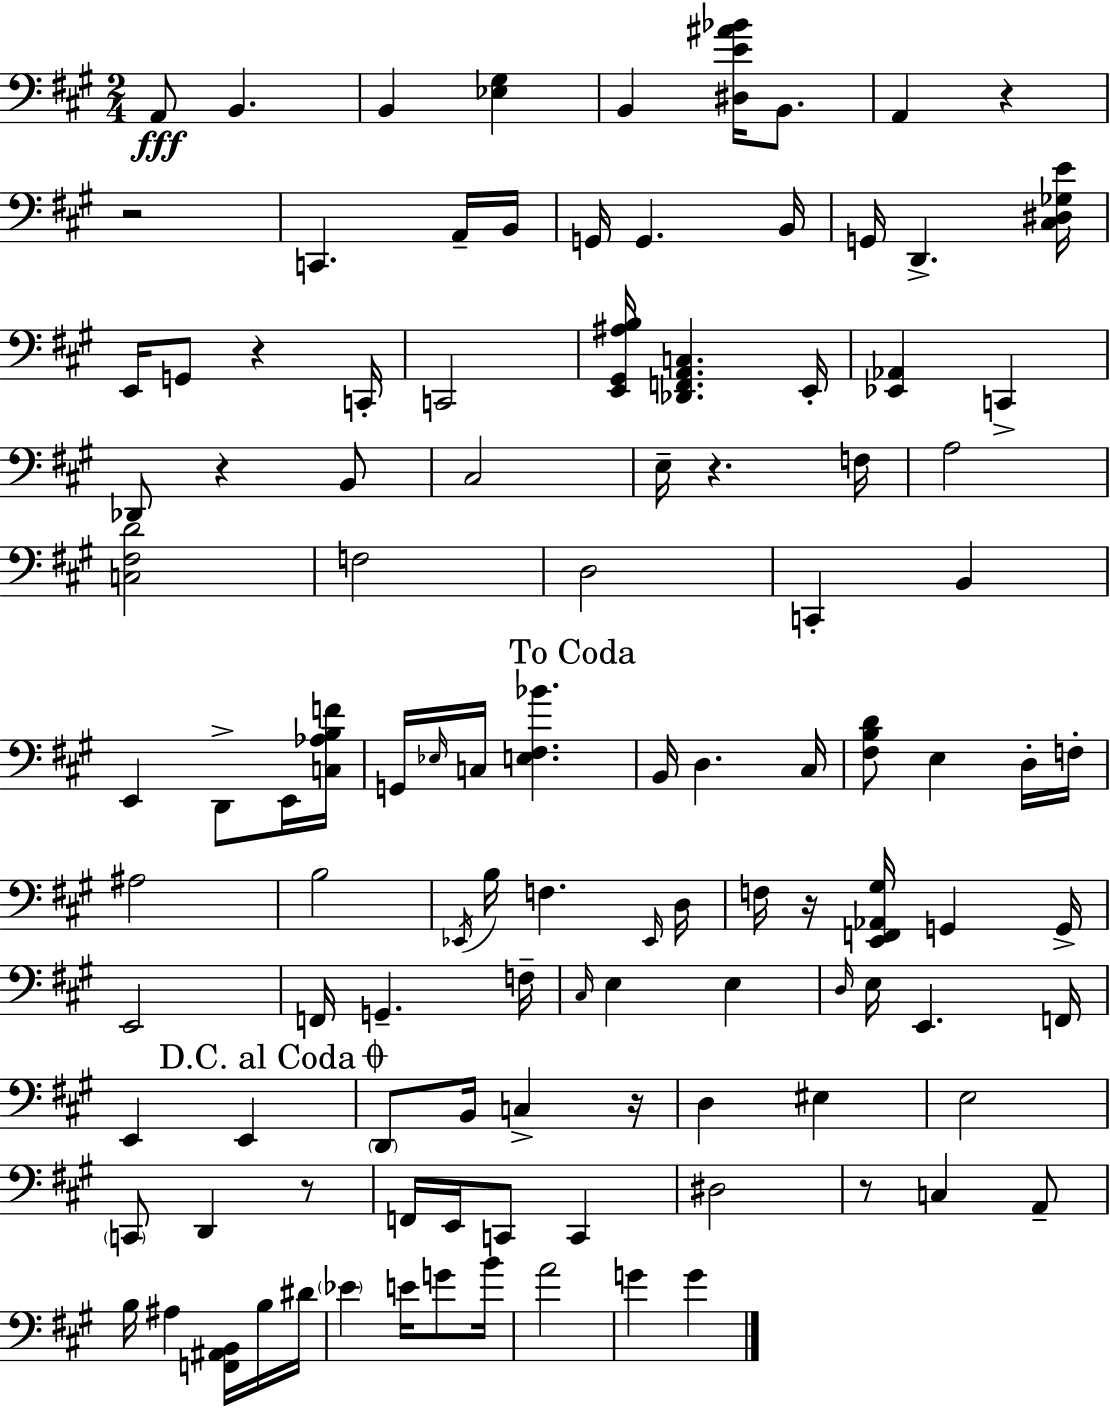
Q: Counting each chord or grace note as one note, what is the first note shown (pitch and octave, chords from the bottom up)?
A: A2